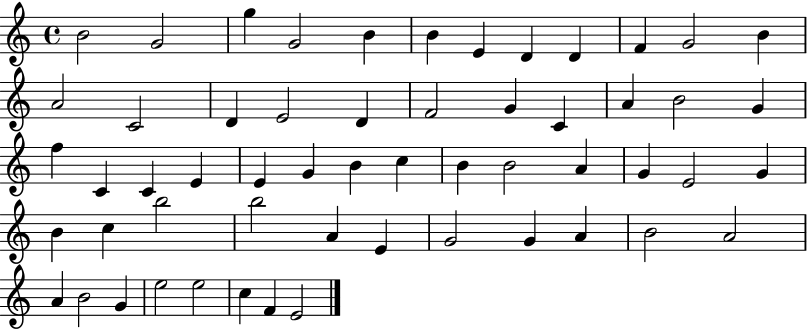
B4/h G4/h G5/q G4/h B4/q B4/q E4/q D4/q D4/q F4/q G4/h B4/q A4/h C4/h D4/q E4/h D4/q F4/h G4/q C4/q A4/q B4/h G4/q F5/q C4/q C4/q E4/q E4/q G4/q B4/q C5/q B4/q B4/h A4/q G4/q E4/h G4/q B4/q C5/q B5/h B5/h A4/q E4/q G4/h G4/q A4/q B4/h A4/h A4/q B4/h G4/q E5/h E5/h C5/q F4/q E4/h